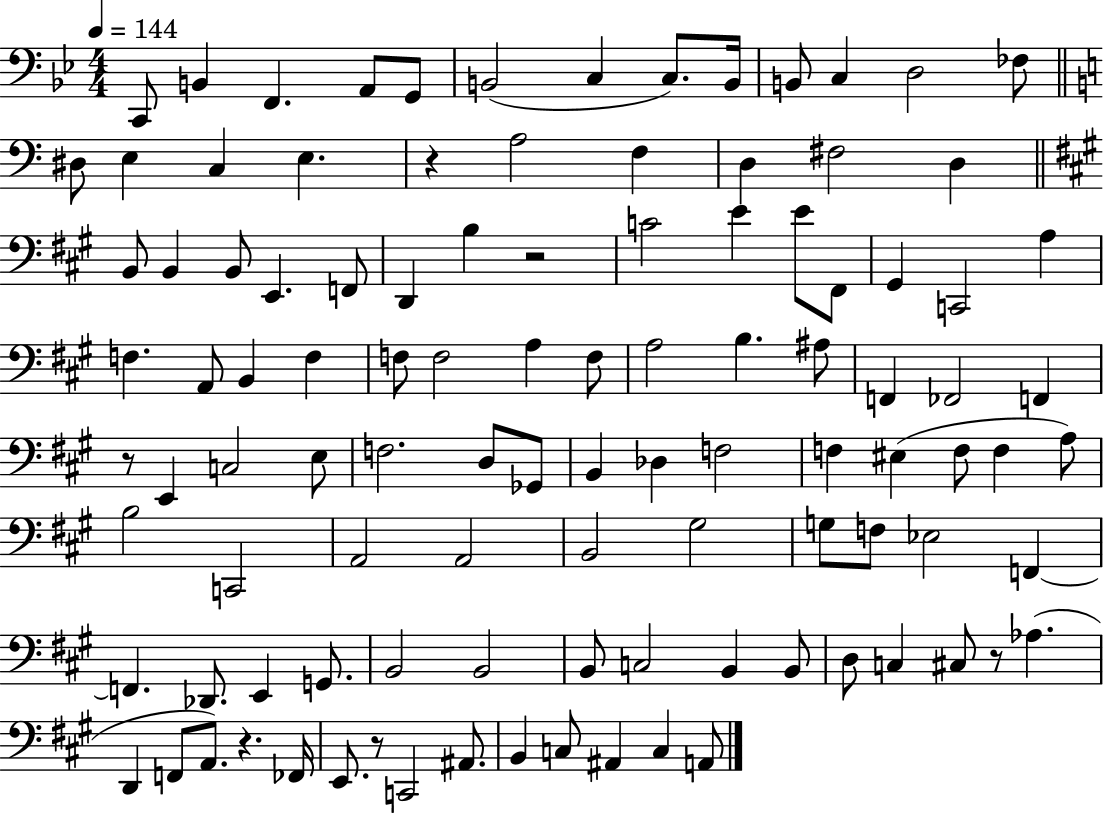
C2/e B2/q F2/q. A2/e G2/e B2/h C3/q C3/e. B2/s B2/e C3/q D3/h Fb3/e D#3/e E3/q C3/q E3/q. R/q A3/h F3/q D3/q F#3/h D3/q B2/e B2/q B2/e E2/q. F2/e D2/q B3/q R/h C4/h E4/q E4/e F#2/e G#2/q C2/h A3/q F3/q. A2/e B2/q F3/q F3/e F3/h A3/q F3/e A3/h B3/q. A#3/e F2/q Fb2/h F2/q R/e E2/q C3/h E3/e F3/h. D3/e Gb2/e B2/q Db3/q F3/h F3/q E#3/q F3/e F3/q A3/e B3/h C2/h A2/h A2/h B2/h G#3/h G3/e F3/e Eb3/h F2/q F2/q. Db2/e. E2/q G2/e. B2/h B2/h B2/e C3/h B2/q B2/e D3/e C3/q C#3/e R/e Ab3/q. D2/q F2/e A2/e. R/q. Fb2/s E2/e. R/e C2/h A#2/e. B2/q C3/e A#2/q C3/q A2/e